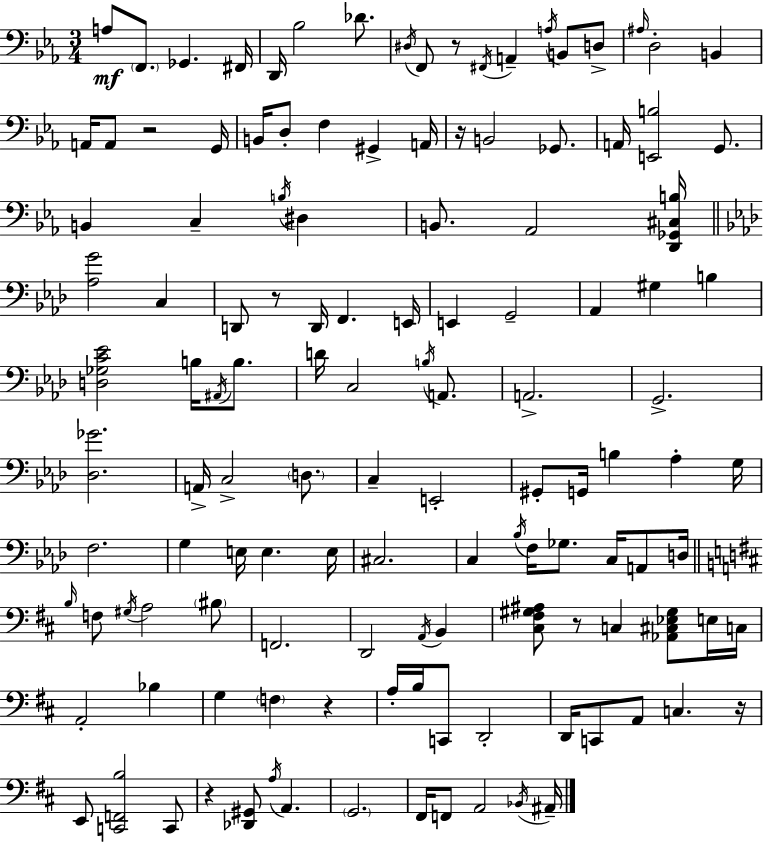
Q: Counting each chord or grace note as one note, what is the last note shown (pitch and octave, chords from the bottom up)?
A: A#2